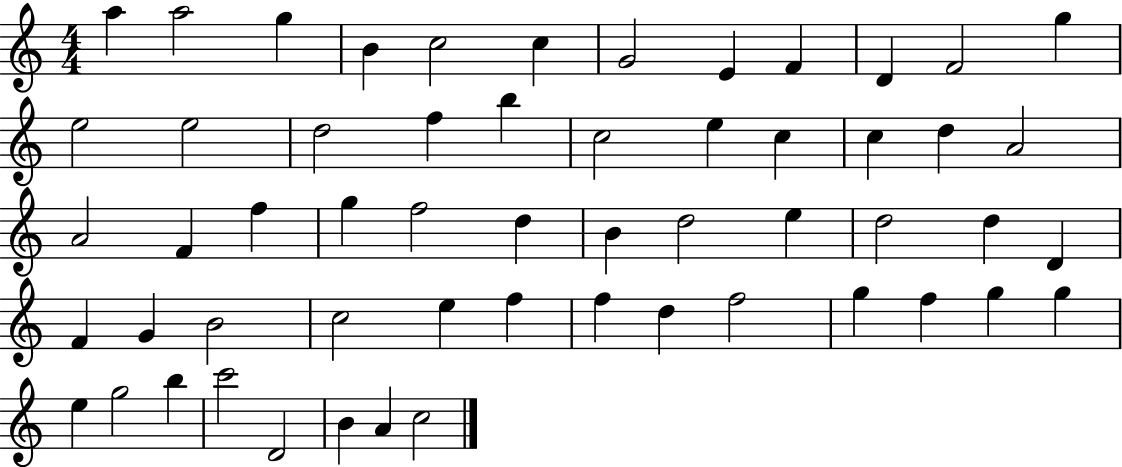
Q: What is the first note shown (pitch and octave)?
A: A5